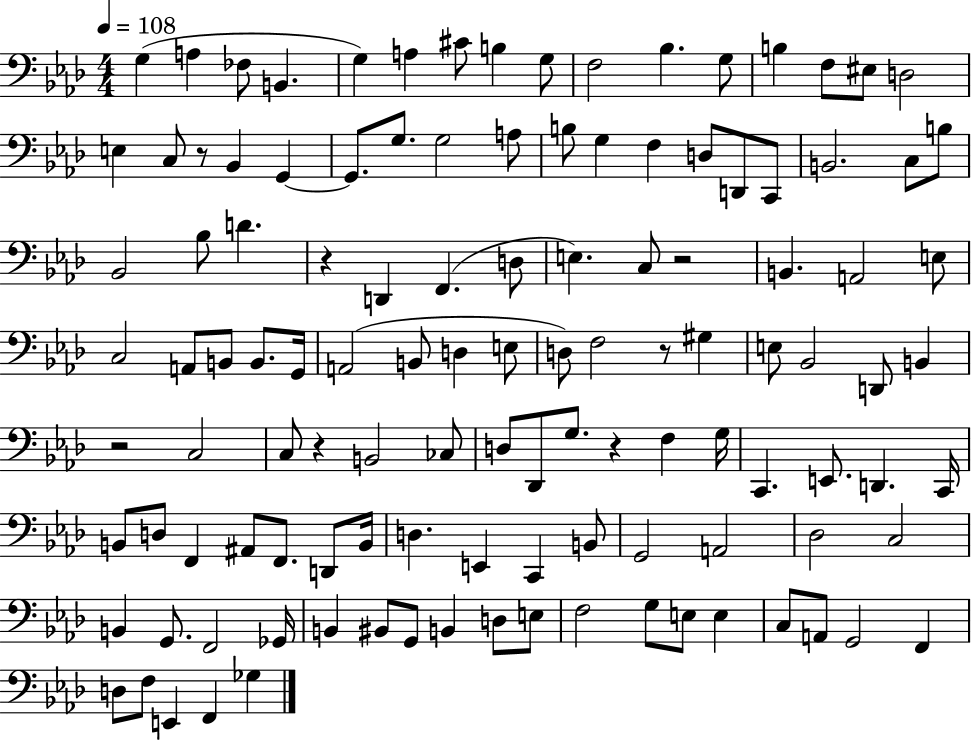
G3/q A3/q Fb3/e B2/q. G3/q A3/q C#4/e B3/q G3/e F3/h Bb3/q. G3/e B3/q F3/e E#3/e D3/h E3/q C3/e R/e Bb2/q G2/q G2/e. G3/e. G3/h A3/e B3/e G3/q F3/q D3/e D2/e C2/e B2/h. C3/e B3/e Bb2/h Bb3/e D4/q. R/q D2/q F2/q. D3/e E3/q. C3/e R/h B2/q. A2/h E3/e C3/h A2/e B2/e B2/e. G2/s A2/h B2/e D3/q E3/e D3/e F3/h R/e G#3/q E3/e Bb2/h D2/e B2/q R/h C3/h C3/e R/q B2/h Cb3/e D3/e Db2/e G3/e. R/q F3/q G3/s C2/q. E2/e. D2/q. C2/s B2/e D3/e F2/q A#2/e F2/e. D2/e B2/s D3/q. E2/q C2/q B2/e G2/h A2/h Db3/h C3/h B2/q G2/e. F2/h Gb2/s B2/q B#2/e G2/e B2/q D3/e E3/e F3/h G3/e E3/e E3/q C3/e A2/e G2/h F2/q D3/e F3/e E2/q F2/q Gb3/q